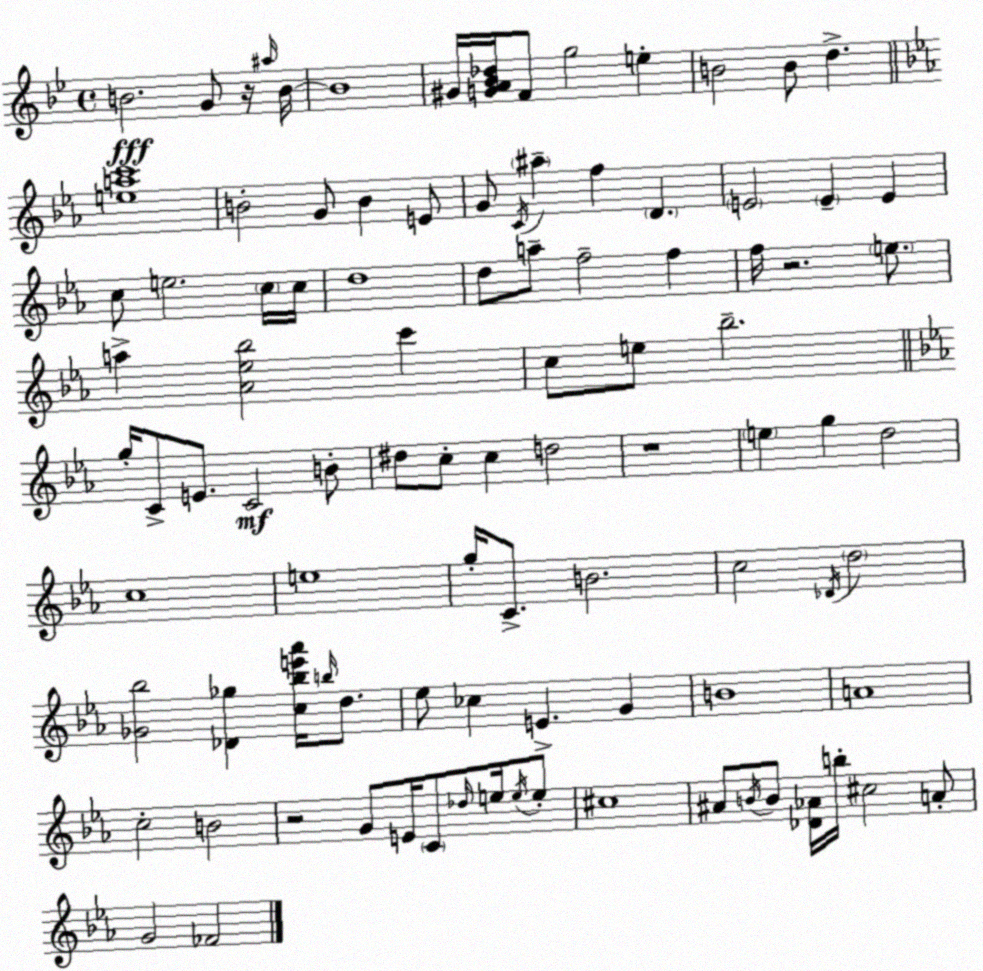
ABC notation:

X:1
T:
M:C
L:1/8
K:Bb
!fff!=B6 G z/2 {^a/2} =B/2- | =B8 | ^G/2 [=GAB_d]/2 F =g4 .=e2 | =B4 =B !accent!d3 ||
K:Eb
[=e=ac']8 | .=B4 G =B2 =E | G {/C/2} !tenuto!^a2 f2 D3 | =E4 !tenuto!=E2 =E2 |
c =e6 c/2 c/2 | d8 | d !tenuto!=a !tenuto!f4 f2 | f/2 z6 =e3/2 |
!accent!=a2 [_Aeb]4 c'2 | c =e !tenuto!b6 ||
K:Cm
.g/2 !accent!C =E3/2 !mf!C4 .=B | ^d .c c2 =d4 | z8 | =e2 g2 d4 |
c8 | =e8 | .g/2 !accent!C3/2 =B6 | c4 {/_D/2} =d4 |
[_Gb]4 [_D_g]2 [cb=e'a']/2 {=b/2} =d3/2 | e _c2 !accent!=E3 G2 | =B8 | =A8 |
.c4 =B4 | z4 G =E/2 C {_d/2} =e/2 {/=e/2} .=e | ^c8 | ^A {/=B/2} =B [_D_A]/2 .=b/2 ^c4 .=A |
G4 _F4 |]